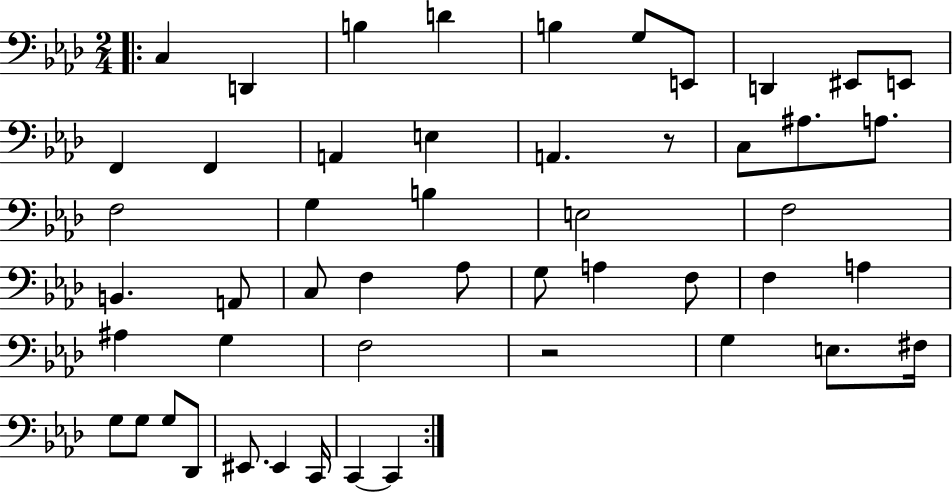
C3/q D2/q B3/q D4/q B3/q G3/e E2/e D2/q E#2/e E2/e F2/q F2/q A2/q E3/q A2/q. R/e C3/e A#3/e. A3/e. F3/h G3/q B3/q E3/h F3/h B2/q. A2/e C3/e F3/q Ab3/e G3/e A3/q F3/e F3/q A3/q A#3/q G3/q F3/h R/h G3/q E3/e. F#3/s G3/e G3/e G3/e Db2/e E#2/e. E#2/q C2/s C2/q C2/q